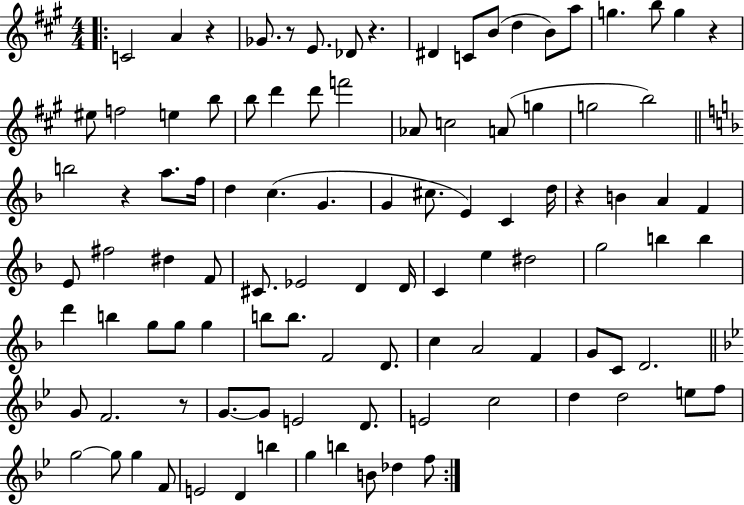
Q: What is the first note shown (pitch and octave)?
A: C4